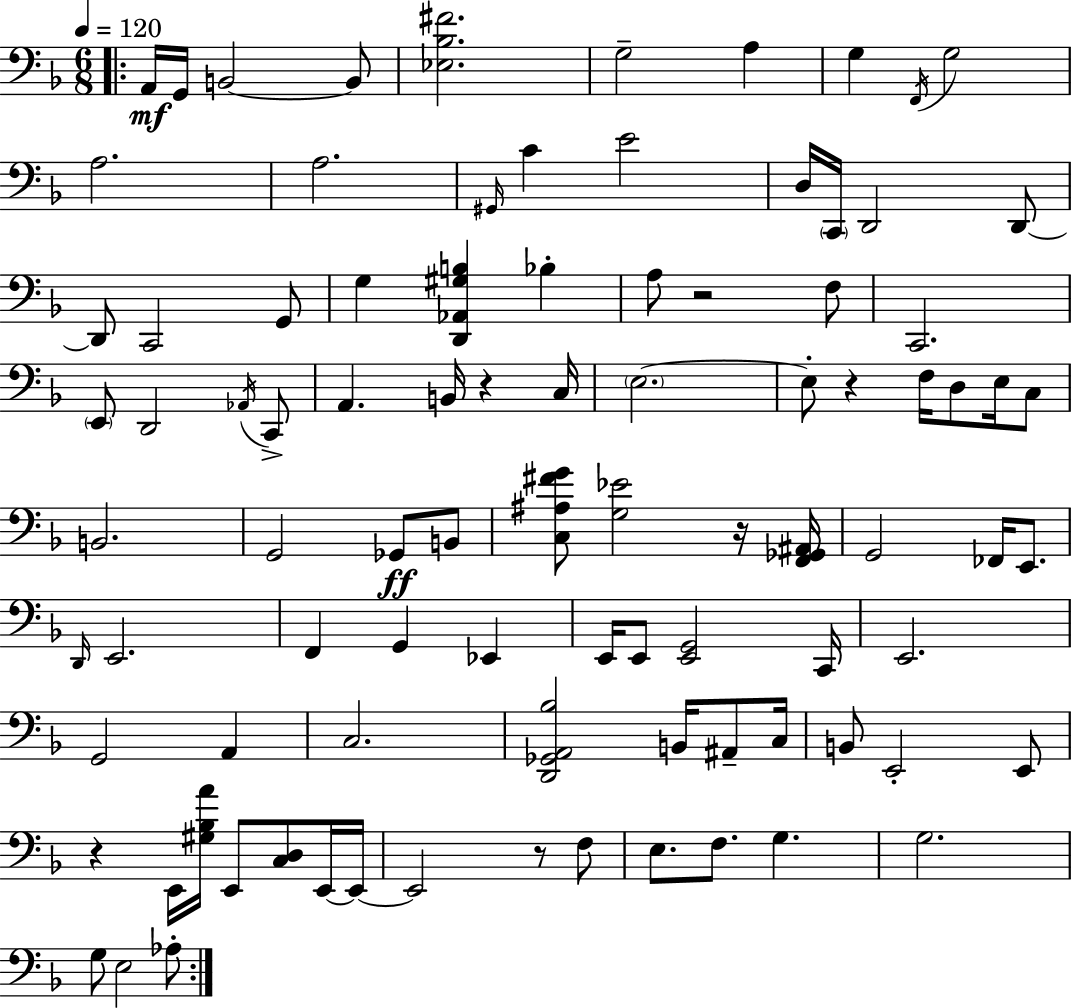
A2/s G2/s B2/h B2/e [Eb3,Bb3,F#4]/h. G3/h A3/q G3/q {F2/s} G3/h A3/h. A3/h. {G#2/s} C4/q E4/h D3/s C2/s D2/h D2/e D2/e C2/h G2/e G3/q [D2,Ab2,G#3,B3]/q Bb3/q A3/e R/h F3/e C2/h. E2/e D2/h {Ab2/s} C2/e A2/q. B2/s R/q C3/s E3/h. E3/e R/q F3/s D3/e E3/s C3/e B2/h. G2/h Gb2/e B2/e [C3,A#3,F#4,G4]/e [G3,Eb4]/h R/s [F2,Gb2,A#2]/s G2/h Fb2/s E2/e. {D2/s} E2/h. F2/q G2/q Eb2/q E2/s E2/e [E2,G2]/h C2/s E2/h. G2/h A2/q C3/h. [D2,Gb2,A2,Bb3]/h B2/s A#2/e C3/s B2/e E2/h E2/e R/q E2/s [G#3,Bb3,A4]/s E2/e [C3,D3]/e E2/s E2/s E2/h R/e F3/e E3/e. F3/e. G3/q. G3/h. G3/e E3/h Ab3/e